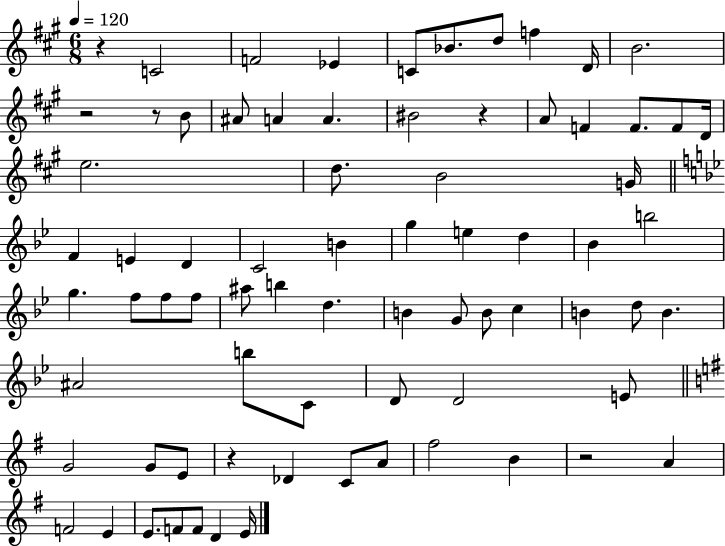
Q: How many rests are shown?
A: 6